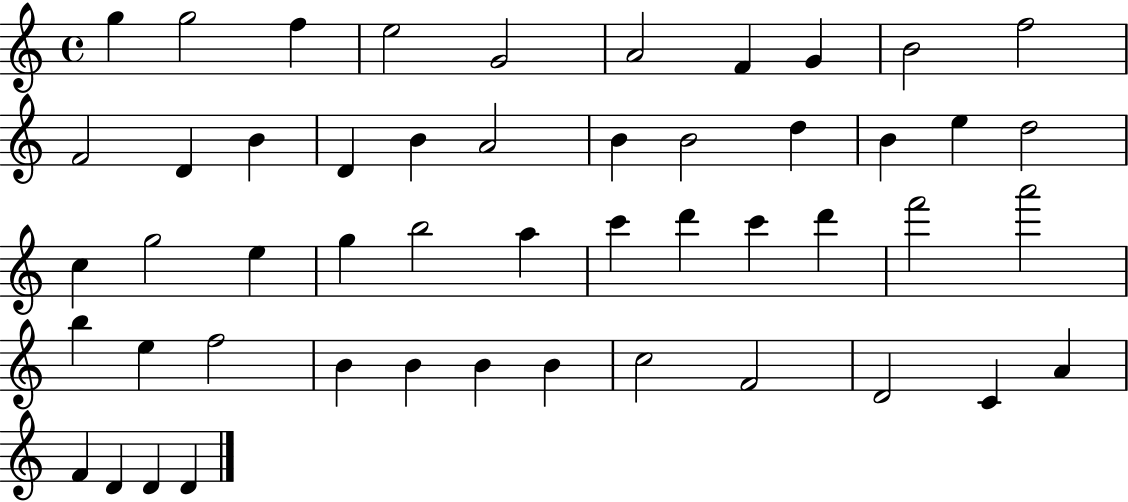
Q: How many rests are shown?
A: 0